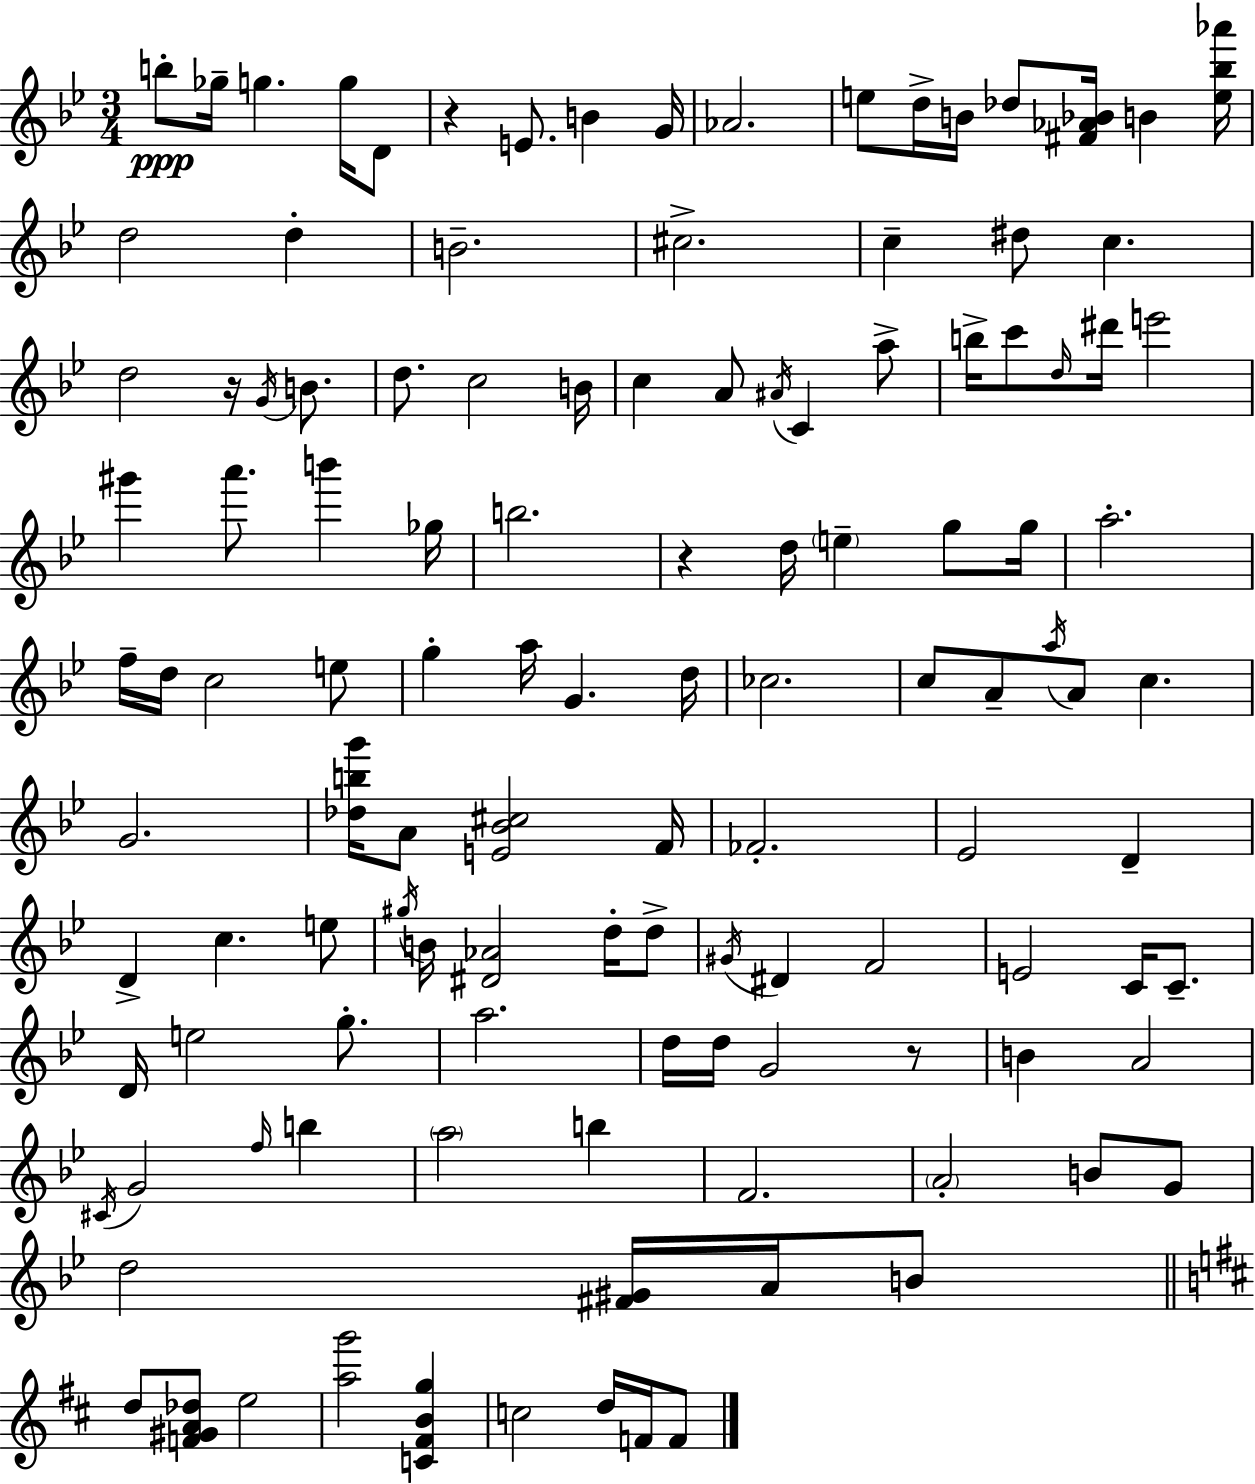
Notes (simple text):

B5/e Gb5/s G5/q. G5/s D4/e R/q E4/e. B4/q G4/s Ab4/h. E5/e D5/s B4/s Db5/e [F#4,Ab4,Bb4]/s B4/q [E5,Bb5,Ab6]/s D5/h D5/q B4/h. C#5/h. C5/q D#5/e C5/q. D5/h R/s {G4/s} B4/e. D5/e. C5/h B4/s C5/q A4/e {A#4/s} C4/q A5/e B5/s C6/e {D5/s} D#6/s E6/h G#6/q A6/e. B6/q Gb5/s B5/h. R/q D5/s E5/q G5/e G5/s A5/h. F5/s D5/s C5/h E5/e G5/q A5/s G4/q. D5/s Cb5/h. C5/e A4/e {A5/s} A4/e C5/q. G4/h. [Db5,B5,G6]/s A4/e [E4,Bb4,C#5]/h F4/s Fb4/h. Eb4/h D4/q D4/q C5/q. E5/e {G#5/s} B4/s [D#4,Ab4]/h D5/s D5/e {G#4/s} D#4/q F4/h E4/h C4/s C4/e. D4/s E5/h G5/e. A5/h. D5/s D5/s G4/h R/e B4/q A4/h {C#4/s} G4/h {F5/s} B5/q A5/h B5/q F4/h. A4/h B4/e G4/e D5/h [F#4,G#4]/s A4/s B4/e D5/e [F4,G#4,A4,Db5]/e E5/h [A5,G6]/h [C4,F#4,B4,G5]/q C5/h D5/s F4/s F4/e